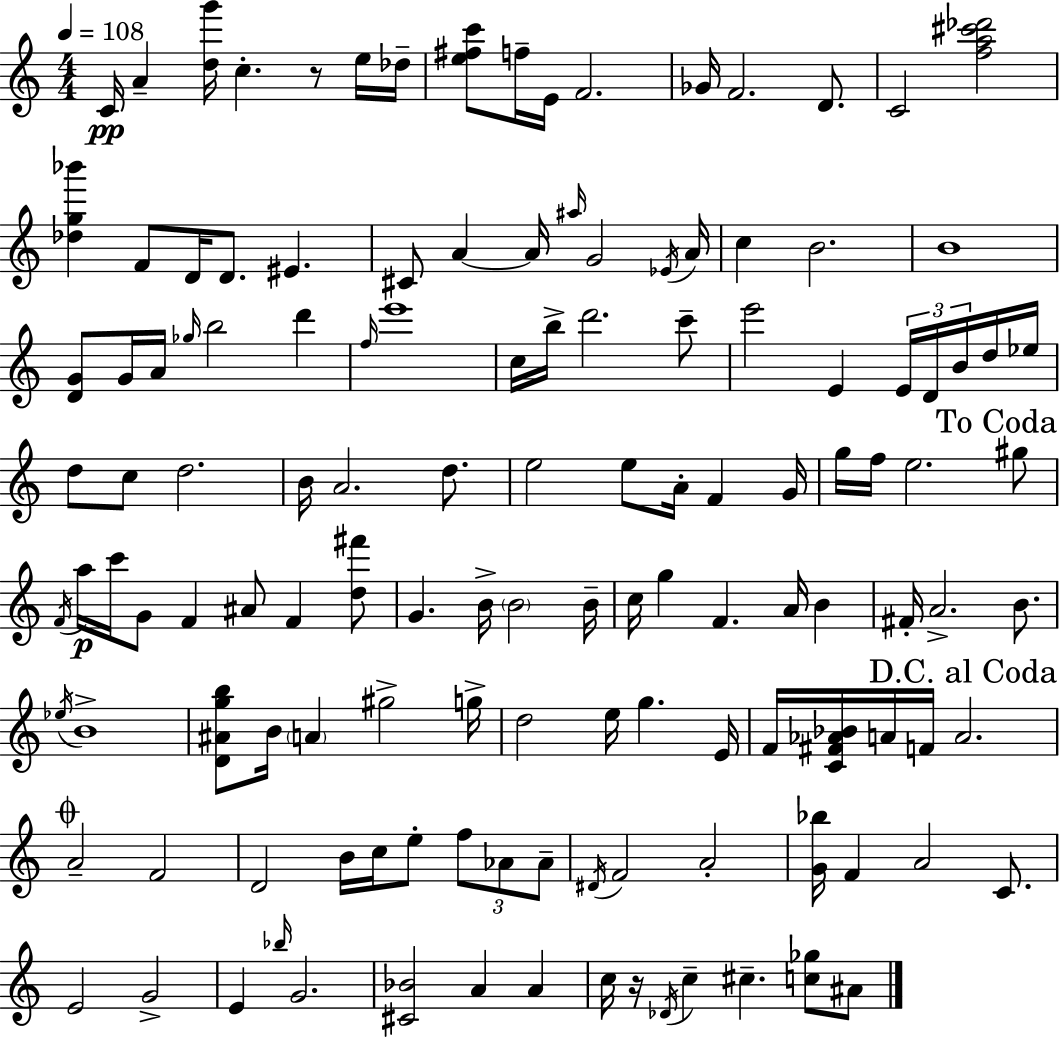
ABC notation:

X:1
T:
M:4/4
L:1/8
Q:1/4=108
K:Am
!pp!C/2 !tenuto!A2 [dg']/2 .c3 z e/2 !tenuto!_d/2 | [e^fc'] !tenuto!=f/2 E/2 =F6 | _G/2 F6 D3/2 | C4 [fa^c'_d']4 |
[_dg_b']2 F =D/2 =D3/2 ^E3 | ^C A2- A/2 {^a/2} G4 {/_E/2} =A/2 | c2 B6 | B8 |
[DG] G/2 A/2 {_g/2} b4 d'2 | {f/2} e'8 | c/2 !accent!b/2 d'6 !tenuto!c' | e'4 E2 (3E/2 D/2 B/2 d/2 _e/2 |
d c d6 | B/2 A6 d3/2 | e4 e .A/2 F2 G/2 | g/2 f/2 e6 ^g "^To Coda"|
{/F/2} !p!a/2 c'/2 G F2 ^A F2 [d^f'] | G3 !accent!B/2 B4 !tenuto!B/2 | c/2 g2 F3 A/2 B2 | .^F/2 !accent!A6 B3/2 |
{/_e/2} !accent!B8 | [D^Agb] B/2 =A2 !accent!^g4 !accent!=g/2 | d4 e/2 g3 E/2 | F/2 [C^F_A_B]/2 =A/2 =F/2 =A6 "^D.C. al Coda"|
!coda!!tenuto!A4 F4 | D4 B/2 c/2 .e (3f _A !tenuto!_A | {/^D/2} F4 .A4 | [G_b]/2 F2 A4 C3/2 |
E4 !accent!G4 | E2 {_b/2} G6 | [^C_B]4 A2 A2 | c/2 z/2 {/_D/2} !tenuto!c2 !tenuto!^c3 [=c_g] ^A |]